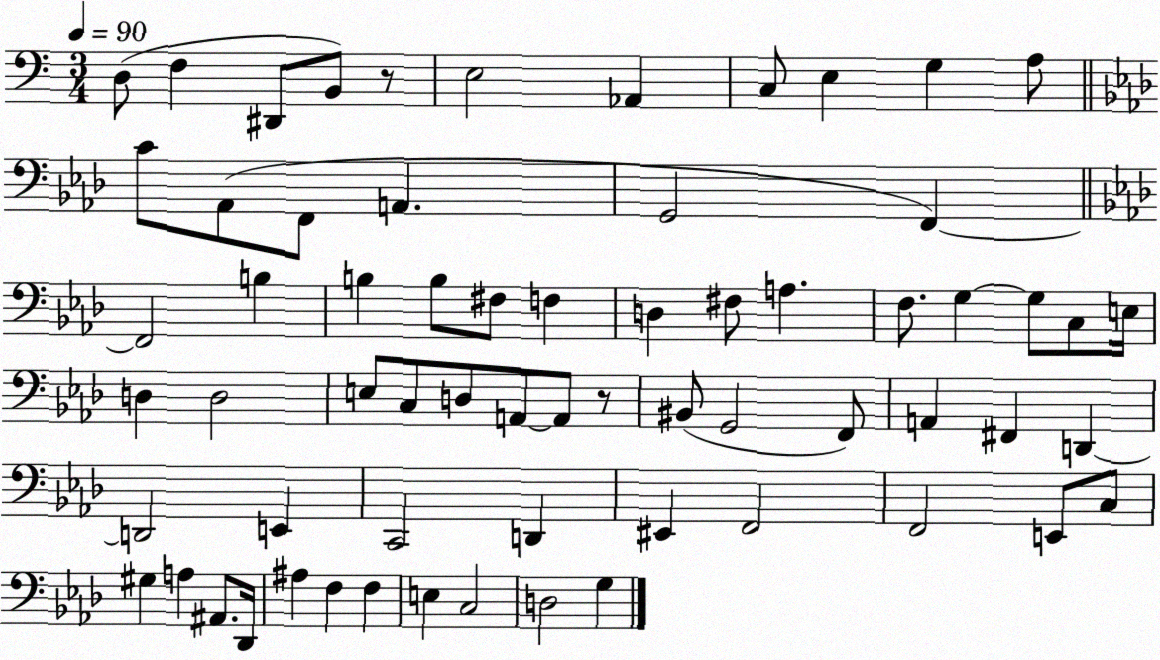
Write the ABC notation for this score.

X:1
T:
M:3/4
L:1/8
Q:1/4=90
K:C clef=bass
(D, F,2 ^D,, B,,) z | E,4 _A,,2 | C, E,2 G,2 A, ||
K:Ab clef=bass
C (A,, F,, =A,,3 | G,,4 F,,2-) ||
K:Ab clef=bass
F,,4 =B,2 | =B,2 =B, ^F, =F,2 | =D,2 ^F, =A,3 | F,3/2 G,2- G, C, =E,/2 |
=D,2 =D,4 | =E, C, =D, =A,,- =A,, z | (^B,, G,,4 F,,) | =A,,2 ^F,,2 =D,,2- |
=D,,4 =E,,2 | C,,4 =D,,2 | ^E,,2 F,,4 | F,,4 =E,, C, |
^G,2 =A,2 ^A,,3/2 D,,/2 | ^A,2 F,2 F,2 | =E,2 C,4 | =D,4 G,2 |]